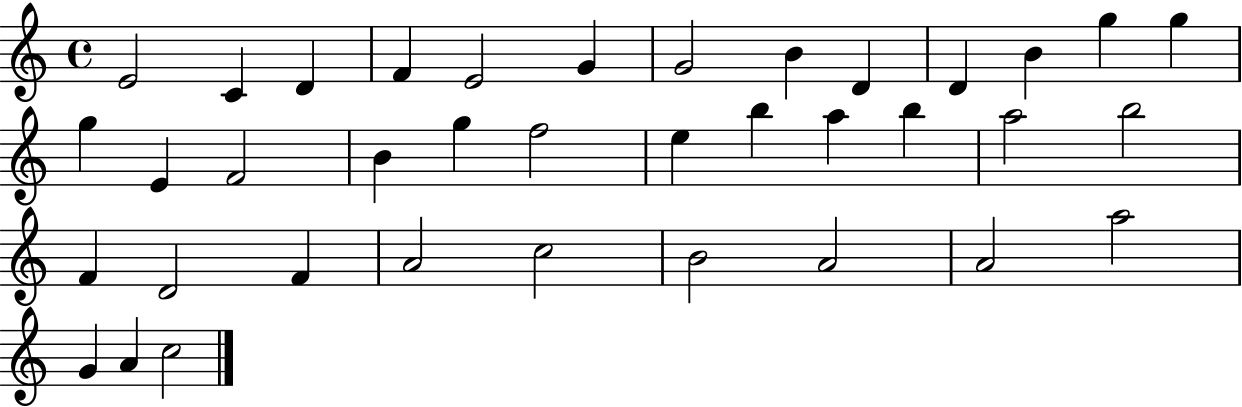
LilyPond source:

{
  \clef treble
  \time 4/4
  \defaultTimeSignature
  \key c \major
  e'2 c'4 d'4 | f'4 e'2 g'4 | g'2 b'4 d'4 | d'4 b'4 g''4 g''4 | \break g''4 e'4 f'2 | b'4 g''4 f''2 | e''4 b''4 a''4 b''4 | a''2 b''2 | \break f'4 d'2 f'4 | a'2 c''2 | b'2 a'2 | a'2 a''2 | \break g'4 a'4 c''2 | \bar "|."
}